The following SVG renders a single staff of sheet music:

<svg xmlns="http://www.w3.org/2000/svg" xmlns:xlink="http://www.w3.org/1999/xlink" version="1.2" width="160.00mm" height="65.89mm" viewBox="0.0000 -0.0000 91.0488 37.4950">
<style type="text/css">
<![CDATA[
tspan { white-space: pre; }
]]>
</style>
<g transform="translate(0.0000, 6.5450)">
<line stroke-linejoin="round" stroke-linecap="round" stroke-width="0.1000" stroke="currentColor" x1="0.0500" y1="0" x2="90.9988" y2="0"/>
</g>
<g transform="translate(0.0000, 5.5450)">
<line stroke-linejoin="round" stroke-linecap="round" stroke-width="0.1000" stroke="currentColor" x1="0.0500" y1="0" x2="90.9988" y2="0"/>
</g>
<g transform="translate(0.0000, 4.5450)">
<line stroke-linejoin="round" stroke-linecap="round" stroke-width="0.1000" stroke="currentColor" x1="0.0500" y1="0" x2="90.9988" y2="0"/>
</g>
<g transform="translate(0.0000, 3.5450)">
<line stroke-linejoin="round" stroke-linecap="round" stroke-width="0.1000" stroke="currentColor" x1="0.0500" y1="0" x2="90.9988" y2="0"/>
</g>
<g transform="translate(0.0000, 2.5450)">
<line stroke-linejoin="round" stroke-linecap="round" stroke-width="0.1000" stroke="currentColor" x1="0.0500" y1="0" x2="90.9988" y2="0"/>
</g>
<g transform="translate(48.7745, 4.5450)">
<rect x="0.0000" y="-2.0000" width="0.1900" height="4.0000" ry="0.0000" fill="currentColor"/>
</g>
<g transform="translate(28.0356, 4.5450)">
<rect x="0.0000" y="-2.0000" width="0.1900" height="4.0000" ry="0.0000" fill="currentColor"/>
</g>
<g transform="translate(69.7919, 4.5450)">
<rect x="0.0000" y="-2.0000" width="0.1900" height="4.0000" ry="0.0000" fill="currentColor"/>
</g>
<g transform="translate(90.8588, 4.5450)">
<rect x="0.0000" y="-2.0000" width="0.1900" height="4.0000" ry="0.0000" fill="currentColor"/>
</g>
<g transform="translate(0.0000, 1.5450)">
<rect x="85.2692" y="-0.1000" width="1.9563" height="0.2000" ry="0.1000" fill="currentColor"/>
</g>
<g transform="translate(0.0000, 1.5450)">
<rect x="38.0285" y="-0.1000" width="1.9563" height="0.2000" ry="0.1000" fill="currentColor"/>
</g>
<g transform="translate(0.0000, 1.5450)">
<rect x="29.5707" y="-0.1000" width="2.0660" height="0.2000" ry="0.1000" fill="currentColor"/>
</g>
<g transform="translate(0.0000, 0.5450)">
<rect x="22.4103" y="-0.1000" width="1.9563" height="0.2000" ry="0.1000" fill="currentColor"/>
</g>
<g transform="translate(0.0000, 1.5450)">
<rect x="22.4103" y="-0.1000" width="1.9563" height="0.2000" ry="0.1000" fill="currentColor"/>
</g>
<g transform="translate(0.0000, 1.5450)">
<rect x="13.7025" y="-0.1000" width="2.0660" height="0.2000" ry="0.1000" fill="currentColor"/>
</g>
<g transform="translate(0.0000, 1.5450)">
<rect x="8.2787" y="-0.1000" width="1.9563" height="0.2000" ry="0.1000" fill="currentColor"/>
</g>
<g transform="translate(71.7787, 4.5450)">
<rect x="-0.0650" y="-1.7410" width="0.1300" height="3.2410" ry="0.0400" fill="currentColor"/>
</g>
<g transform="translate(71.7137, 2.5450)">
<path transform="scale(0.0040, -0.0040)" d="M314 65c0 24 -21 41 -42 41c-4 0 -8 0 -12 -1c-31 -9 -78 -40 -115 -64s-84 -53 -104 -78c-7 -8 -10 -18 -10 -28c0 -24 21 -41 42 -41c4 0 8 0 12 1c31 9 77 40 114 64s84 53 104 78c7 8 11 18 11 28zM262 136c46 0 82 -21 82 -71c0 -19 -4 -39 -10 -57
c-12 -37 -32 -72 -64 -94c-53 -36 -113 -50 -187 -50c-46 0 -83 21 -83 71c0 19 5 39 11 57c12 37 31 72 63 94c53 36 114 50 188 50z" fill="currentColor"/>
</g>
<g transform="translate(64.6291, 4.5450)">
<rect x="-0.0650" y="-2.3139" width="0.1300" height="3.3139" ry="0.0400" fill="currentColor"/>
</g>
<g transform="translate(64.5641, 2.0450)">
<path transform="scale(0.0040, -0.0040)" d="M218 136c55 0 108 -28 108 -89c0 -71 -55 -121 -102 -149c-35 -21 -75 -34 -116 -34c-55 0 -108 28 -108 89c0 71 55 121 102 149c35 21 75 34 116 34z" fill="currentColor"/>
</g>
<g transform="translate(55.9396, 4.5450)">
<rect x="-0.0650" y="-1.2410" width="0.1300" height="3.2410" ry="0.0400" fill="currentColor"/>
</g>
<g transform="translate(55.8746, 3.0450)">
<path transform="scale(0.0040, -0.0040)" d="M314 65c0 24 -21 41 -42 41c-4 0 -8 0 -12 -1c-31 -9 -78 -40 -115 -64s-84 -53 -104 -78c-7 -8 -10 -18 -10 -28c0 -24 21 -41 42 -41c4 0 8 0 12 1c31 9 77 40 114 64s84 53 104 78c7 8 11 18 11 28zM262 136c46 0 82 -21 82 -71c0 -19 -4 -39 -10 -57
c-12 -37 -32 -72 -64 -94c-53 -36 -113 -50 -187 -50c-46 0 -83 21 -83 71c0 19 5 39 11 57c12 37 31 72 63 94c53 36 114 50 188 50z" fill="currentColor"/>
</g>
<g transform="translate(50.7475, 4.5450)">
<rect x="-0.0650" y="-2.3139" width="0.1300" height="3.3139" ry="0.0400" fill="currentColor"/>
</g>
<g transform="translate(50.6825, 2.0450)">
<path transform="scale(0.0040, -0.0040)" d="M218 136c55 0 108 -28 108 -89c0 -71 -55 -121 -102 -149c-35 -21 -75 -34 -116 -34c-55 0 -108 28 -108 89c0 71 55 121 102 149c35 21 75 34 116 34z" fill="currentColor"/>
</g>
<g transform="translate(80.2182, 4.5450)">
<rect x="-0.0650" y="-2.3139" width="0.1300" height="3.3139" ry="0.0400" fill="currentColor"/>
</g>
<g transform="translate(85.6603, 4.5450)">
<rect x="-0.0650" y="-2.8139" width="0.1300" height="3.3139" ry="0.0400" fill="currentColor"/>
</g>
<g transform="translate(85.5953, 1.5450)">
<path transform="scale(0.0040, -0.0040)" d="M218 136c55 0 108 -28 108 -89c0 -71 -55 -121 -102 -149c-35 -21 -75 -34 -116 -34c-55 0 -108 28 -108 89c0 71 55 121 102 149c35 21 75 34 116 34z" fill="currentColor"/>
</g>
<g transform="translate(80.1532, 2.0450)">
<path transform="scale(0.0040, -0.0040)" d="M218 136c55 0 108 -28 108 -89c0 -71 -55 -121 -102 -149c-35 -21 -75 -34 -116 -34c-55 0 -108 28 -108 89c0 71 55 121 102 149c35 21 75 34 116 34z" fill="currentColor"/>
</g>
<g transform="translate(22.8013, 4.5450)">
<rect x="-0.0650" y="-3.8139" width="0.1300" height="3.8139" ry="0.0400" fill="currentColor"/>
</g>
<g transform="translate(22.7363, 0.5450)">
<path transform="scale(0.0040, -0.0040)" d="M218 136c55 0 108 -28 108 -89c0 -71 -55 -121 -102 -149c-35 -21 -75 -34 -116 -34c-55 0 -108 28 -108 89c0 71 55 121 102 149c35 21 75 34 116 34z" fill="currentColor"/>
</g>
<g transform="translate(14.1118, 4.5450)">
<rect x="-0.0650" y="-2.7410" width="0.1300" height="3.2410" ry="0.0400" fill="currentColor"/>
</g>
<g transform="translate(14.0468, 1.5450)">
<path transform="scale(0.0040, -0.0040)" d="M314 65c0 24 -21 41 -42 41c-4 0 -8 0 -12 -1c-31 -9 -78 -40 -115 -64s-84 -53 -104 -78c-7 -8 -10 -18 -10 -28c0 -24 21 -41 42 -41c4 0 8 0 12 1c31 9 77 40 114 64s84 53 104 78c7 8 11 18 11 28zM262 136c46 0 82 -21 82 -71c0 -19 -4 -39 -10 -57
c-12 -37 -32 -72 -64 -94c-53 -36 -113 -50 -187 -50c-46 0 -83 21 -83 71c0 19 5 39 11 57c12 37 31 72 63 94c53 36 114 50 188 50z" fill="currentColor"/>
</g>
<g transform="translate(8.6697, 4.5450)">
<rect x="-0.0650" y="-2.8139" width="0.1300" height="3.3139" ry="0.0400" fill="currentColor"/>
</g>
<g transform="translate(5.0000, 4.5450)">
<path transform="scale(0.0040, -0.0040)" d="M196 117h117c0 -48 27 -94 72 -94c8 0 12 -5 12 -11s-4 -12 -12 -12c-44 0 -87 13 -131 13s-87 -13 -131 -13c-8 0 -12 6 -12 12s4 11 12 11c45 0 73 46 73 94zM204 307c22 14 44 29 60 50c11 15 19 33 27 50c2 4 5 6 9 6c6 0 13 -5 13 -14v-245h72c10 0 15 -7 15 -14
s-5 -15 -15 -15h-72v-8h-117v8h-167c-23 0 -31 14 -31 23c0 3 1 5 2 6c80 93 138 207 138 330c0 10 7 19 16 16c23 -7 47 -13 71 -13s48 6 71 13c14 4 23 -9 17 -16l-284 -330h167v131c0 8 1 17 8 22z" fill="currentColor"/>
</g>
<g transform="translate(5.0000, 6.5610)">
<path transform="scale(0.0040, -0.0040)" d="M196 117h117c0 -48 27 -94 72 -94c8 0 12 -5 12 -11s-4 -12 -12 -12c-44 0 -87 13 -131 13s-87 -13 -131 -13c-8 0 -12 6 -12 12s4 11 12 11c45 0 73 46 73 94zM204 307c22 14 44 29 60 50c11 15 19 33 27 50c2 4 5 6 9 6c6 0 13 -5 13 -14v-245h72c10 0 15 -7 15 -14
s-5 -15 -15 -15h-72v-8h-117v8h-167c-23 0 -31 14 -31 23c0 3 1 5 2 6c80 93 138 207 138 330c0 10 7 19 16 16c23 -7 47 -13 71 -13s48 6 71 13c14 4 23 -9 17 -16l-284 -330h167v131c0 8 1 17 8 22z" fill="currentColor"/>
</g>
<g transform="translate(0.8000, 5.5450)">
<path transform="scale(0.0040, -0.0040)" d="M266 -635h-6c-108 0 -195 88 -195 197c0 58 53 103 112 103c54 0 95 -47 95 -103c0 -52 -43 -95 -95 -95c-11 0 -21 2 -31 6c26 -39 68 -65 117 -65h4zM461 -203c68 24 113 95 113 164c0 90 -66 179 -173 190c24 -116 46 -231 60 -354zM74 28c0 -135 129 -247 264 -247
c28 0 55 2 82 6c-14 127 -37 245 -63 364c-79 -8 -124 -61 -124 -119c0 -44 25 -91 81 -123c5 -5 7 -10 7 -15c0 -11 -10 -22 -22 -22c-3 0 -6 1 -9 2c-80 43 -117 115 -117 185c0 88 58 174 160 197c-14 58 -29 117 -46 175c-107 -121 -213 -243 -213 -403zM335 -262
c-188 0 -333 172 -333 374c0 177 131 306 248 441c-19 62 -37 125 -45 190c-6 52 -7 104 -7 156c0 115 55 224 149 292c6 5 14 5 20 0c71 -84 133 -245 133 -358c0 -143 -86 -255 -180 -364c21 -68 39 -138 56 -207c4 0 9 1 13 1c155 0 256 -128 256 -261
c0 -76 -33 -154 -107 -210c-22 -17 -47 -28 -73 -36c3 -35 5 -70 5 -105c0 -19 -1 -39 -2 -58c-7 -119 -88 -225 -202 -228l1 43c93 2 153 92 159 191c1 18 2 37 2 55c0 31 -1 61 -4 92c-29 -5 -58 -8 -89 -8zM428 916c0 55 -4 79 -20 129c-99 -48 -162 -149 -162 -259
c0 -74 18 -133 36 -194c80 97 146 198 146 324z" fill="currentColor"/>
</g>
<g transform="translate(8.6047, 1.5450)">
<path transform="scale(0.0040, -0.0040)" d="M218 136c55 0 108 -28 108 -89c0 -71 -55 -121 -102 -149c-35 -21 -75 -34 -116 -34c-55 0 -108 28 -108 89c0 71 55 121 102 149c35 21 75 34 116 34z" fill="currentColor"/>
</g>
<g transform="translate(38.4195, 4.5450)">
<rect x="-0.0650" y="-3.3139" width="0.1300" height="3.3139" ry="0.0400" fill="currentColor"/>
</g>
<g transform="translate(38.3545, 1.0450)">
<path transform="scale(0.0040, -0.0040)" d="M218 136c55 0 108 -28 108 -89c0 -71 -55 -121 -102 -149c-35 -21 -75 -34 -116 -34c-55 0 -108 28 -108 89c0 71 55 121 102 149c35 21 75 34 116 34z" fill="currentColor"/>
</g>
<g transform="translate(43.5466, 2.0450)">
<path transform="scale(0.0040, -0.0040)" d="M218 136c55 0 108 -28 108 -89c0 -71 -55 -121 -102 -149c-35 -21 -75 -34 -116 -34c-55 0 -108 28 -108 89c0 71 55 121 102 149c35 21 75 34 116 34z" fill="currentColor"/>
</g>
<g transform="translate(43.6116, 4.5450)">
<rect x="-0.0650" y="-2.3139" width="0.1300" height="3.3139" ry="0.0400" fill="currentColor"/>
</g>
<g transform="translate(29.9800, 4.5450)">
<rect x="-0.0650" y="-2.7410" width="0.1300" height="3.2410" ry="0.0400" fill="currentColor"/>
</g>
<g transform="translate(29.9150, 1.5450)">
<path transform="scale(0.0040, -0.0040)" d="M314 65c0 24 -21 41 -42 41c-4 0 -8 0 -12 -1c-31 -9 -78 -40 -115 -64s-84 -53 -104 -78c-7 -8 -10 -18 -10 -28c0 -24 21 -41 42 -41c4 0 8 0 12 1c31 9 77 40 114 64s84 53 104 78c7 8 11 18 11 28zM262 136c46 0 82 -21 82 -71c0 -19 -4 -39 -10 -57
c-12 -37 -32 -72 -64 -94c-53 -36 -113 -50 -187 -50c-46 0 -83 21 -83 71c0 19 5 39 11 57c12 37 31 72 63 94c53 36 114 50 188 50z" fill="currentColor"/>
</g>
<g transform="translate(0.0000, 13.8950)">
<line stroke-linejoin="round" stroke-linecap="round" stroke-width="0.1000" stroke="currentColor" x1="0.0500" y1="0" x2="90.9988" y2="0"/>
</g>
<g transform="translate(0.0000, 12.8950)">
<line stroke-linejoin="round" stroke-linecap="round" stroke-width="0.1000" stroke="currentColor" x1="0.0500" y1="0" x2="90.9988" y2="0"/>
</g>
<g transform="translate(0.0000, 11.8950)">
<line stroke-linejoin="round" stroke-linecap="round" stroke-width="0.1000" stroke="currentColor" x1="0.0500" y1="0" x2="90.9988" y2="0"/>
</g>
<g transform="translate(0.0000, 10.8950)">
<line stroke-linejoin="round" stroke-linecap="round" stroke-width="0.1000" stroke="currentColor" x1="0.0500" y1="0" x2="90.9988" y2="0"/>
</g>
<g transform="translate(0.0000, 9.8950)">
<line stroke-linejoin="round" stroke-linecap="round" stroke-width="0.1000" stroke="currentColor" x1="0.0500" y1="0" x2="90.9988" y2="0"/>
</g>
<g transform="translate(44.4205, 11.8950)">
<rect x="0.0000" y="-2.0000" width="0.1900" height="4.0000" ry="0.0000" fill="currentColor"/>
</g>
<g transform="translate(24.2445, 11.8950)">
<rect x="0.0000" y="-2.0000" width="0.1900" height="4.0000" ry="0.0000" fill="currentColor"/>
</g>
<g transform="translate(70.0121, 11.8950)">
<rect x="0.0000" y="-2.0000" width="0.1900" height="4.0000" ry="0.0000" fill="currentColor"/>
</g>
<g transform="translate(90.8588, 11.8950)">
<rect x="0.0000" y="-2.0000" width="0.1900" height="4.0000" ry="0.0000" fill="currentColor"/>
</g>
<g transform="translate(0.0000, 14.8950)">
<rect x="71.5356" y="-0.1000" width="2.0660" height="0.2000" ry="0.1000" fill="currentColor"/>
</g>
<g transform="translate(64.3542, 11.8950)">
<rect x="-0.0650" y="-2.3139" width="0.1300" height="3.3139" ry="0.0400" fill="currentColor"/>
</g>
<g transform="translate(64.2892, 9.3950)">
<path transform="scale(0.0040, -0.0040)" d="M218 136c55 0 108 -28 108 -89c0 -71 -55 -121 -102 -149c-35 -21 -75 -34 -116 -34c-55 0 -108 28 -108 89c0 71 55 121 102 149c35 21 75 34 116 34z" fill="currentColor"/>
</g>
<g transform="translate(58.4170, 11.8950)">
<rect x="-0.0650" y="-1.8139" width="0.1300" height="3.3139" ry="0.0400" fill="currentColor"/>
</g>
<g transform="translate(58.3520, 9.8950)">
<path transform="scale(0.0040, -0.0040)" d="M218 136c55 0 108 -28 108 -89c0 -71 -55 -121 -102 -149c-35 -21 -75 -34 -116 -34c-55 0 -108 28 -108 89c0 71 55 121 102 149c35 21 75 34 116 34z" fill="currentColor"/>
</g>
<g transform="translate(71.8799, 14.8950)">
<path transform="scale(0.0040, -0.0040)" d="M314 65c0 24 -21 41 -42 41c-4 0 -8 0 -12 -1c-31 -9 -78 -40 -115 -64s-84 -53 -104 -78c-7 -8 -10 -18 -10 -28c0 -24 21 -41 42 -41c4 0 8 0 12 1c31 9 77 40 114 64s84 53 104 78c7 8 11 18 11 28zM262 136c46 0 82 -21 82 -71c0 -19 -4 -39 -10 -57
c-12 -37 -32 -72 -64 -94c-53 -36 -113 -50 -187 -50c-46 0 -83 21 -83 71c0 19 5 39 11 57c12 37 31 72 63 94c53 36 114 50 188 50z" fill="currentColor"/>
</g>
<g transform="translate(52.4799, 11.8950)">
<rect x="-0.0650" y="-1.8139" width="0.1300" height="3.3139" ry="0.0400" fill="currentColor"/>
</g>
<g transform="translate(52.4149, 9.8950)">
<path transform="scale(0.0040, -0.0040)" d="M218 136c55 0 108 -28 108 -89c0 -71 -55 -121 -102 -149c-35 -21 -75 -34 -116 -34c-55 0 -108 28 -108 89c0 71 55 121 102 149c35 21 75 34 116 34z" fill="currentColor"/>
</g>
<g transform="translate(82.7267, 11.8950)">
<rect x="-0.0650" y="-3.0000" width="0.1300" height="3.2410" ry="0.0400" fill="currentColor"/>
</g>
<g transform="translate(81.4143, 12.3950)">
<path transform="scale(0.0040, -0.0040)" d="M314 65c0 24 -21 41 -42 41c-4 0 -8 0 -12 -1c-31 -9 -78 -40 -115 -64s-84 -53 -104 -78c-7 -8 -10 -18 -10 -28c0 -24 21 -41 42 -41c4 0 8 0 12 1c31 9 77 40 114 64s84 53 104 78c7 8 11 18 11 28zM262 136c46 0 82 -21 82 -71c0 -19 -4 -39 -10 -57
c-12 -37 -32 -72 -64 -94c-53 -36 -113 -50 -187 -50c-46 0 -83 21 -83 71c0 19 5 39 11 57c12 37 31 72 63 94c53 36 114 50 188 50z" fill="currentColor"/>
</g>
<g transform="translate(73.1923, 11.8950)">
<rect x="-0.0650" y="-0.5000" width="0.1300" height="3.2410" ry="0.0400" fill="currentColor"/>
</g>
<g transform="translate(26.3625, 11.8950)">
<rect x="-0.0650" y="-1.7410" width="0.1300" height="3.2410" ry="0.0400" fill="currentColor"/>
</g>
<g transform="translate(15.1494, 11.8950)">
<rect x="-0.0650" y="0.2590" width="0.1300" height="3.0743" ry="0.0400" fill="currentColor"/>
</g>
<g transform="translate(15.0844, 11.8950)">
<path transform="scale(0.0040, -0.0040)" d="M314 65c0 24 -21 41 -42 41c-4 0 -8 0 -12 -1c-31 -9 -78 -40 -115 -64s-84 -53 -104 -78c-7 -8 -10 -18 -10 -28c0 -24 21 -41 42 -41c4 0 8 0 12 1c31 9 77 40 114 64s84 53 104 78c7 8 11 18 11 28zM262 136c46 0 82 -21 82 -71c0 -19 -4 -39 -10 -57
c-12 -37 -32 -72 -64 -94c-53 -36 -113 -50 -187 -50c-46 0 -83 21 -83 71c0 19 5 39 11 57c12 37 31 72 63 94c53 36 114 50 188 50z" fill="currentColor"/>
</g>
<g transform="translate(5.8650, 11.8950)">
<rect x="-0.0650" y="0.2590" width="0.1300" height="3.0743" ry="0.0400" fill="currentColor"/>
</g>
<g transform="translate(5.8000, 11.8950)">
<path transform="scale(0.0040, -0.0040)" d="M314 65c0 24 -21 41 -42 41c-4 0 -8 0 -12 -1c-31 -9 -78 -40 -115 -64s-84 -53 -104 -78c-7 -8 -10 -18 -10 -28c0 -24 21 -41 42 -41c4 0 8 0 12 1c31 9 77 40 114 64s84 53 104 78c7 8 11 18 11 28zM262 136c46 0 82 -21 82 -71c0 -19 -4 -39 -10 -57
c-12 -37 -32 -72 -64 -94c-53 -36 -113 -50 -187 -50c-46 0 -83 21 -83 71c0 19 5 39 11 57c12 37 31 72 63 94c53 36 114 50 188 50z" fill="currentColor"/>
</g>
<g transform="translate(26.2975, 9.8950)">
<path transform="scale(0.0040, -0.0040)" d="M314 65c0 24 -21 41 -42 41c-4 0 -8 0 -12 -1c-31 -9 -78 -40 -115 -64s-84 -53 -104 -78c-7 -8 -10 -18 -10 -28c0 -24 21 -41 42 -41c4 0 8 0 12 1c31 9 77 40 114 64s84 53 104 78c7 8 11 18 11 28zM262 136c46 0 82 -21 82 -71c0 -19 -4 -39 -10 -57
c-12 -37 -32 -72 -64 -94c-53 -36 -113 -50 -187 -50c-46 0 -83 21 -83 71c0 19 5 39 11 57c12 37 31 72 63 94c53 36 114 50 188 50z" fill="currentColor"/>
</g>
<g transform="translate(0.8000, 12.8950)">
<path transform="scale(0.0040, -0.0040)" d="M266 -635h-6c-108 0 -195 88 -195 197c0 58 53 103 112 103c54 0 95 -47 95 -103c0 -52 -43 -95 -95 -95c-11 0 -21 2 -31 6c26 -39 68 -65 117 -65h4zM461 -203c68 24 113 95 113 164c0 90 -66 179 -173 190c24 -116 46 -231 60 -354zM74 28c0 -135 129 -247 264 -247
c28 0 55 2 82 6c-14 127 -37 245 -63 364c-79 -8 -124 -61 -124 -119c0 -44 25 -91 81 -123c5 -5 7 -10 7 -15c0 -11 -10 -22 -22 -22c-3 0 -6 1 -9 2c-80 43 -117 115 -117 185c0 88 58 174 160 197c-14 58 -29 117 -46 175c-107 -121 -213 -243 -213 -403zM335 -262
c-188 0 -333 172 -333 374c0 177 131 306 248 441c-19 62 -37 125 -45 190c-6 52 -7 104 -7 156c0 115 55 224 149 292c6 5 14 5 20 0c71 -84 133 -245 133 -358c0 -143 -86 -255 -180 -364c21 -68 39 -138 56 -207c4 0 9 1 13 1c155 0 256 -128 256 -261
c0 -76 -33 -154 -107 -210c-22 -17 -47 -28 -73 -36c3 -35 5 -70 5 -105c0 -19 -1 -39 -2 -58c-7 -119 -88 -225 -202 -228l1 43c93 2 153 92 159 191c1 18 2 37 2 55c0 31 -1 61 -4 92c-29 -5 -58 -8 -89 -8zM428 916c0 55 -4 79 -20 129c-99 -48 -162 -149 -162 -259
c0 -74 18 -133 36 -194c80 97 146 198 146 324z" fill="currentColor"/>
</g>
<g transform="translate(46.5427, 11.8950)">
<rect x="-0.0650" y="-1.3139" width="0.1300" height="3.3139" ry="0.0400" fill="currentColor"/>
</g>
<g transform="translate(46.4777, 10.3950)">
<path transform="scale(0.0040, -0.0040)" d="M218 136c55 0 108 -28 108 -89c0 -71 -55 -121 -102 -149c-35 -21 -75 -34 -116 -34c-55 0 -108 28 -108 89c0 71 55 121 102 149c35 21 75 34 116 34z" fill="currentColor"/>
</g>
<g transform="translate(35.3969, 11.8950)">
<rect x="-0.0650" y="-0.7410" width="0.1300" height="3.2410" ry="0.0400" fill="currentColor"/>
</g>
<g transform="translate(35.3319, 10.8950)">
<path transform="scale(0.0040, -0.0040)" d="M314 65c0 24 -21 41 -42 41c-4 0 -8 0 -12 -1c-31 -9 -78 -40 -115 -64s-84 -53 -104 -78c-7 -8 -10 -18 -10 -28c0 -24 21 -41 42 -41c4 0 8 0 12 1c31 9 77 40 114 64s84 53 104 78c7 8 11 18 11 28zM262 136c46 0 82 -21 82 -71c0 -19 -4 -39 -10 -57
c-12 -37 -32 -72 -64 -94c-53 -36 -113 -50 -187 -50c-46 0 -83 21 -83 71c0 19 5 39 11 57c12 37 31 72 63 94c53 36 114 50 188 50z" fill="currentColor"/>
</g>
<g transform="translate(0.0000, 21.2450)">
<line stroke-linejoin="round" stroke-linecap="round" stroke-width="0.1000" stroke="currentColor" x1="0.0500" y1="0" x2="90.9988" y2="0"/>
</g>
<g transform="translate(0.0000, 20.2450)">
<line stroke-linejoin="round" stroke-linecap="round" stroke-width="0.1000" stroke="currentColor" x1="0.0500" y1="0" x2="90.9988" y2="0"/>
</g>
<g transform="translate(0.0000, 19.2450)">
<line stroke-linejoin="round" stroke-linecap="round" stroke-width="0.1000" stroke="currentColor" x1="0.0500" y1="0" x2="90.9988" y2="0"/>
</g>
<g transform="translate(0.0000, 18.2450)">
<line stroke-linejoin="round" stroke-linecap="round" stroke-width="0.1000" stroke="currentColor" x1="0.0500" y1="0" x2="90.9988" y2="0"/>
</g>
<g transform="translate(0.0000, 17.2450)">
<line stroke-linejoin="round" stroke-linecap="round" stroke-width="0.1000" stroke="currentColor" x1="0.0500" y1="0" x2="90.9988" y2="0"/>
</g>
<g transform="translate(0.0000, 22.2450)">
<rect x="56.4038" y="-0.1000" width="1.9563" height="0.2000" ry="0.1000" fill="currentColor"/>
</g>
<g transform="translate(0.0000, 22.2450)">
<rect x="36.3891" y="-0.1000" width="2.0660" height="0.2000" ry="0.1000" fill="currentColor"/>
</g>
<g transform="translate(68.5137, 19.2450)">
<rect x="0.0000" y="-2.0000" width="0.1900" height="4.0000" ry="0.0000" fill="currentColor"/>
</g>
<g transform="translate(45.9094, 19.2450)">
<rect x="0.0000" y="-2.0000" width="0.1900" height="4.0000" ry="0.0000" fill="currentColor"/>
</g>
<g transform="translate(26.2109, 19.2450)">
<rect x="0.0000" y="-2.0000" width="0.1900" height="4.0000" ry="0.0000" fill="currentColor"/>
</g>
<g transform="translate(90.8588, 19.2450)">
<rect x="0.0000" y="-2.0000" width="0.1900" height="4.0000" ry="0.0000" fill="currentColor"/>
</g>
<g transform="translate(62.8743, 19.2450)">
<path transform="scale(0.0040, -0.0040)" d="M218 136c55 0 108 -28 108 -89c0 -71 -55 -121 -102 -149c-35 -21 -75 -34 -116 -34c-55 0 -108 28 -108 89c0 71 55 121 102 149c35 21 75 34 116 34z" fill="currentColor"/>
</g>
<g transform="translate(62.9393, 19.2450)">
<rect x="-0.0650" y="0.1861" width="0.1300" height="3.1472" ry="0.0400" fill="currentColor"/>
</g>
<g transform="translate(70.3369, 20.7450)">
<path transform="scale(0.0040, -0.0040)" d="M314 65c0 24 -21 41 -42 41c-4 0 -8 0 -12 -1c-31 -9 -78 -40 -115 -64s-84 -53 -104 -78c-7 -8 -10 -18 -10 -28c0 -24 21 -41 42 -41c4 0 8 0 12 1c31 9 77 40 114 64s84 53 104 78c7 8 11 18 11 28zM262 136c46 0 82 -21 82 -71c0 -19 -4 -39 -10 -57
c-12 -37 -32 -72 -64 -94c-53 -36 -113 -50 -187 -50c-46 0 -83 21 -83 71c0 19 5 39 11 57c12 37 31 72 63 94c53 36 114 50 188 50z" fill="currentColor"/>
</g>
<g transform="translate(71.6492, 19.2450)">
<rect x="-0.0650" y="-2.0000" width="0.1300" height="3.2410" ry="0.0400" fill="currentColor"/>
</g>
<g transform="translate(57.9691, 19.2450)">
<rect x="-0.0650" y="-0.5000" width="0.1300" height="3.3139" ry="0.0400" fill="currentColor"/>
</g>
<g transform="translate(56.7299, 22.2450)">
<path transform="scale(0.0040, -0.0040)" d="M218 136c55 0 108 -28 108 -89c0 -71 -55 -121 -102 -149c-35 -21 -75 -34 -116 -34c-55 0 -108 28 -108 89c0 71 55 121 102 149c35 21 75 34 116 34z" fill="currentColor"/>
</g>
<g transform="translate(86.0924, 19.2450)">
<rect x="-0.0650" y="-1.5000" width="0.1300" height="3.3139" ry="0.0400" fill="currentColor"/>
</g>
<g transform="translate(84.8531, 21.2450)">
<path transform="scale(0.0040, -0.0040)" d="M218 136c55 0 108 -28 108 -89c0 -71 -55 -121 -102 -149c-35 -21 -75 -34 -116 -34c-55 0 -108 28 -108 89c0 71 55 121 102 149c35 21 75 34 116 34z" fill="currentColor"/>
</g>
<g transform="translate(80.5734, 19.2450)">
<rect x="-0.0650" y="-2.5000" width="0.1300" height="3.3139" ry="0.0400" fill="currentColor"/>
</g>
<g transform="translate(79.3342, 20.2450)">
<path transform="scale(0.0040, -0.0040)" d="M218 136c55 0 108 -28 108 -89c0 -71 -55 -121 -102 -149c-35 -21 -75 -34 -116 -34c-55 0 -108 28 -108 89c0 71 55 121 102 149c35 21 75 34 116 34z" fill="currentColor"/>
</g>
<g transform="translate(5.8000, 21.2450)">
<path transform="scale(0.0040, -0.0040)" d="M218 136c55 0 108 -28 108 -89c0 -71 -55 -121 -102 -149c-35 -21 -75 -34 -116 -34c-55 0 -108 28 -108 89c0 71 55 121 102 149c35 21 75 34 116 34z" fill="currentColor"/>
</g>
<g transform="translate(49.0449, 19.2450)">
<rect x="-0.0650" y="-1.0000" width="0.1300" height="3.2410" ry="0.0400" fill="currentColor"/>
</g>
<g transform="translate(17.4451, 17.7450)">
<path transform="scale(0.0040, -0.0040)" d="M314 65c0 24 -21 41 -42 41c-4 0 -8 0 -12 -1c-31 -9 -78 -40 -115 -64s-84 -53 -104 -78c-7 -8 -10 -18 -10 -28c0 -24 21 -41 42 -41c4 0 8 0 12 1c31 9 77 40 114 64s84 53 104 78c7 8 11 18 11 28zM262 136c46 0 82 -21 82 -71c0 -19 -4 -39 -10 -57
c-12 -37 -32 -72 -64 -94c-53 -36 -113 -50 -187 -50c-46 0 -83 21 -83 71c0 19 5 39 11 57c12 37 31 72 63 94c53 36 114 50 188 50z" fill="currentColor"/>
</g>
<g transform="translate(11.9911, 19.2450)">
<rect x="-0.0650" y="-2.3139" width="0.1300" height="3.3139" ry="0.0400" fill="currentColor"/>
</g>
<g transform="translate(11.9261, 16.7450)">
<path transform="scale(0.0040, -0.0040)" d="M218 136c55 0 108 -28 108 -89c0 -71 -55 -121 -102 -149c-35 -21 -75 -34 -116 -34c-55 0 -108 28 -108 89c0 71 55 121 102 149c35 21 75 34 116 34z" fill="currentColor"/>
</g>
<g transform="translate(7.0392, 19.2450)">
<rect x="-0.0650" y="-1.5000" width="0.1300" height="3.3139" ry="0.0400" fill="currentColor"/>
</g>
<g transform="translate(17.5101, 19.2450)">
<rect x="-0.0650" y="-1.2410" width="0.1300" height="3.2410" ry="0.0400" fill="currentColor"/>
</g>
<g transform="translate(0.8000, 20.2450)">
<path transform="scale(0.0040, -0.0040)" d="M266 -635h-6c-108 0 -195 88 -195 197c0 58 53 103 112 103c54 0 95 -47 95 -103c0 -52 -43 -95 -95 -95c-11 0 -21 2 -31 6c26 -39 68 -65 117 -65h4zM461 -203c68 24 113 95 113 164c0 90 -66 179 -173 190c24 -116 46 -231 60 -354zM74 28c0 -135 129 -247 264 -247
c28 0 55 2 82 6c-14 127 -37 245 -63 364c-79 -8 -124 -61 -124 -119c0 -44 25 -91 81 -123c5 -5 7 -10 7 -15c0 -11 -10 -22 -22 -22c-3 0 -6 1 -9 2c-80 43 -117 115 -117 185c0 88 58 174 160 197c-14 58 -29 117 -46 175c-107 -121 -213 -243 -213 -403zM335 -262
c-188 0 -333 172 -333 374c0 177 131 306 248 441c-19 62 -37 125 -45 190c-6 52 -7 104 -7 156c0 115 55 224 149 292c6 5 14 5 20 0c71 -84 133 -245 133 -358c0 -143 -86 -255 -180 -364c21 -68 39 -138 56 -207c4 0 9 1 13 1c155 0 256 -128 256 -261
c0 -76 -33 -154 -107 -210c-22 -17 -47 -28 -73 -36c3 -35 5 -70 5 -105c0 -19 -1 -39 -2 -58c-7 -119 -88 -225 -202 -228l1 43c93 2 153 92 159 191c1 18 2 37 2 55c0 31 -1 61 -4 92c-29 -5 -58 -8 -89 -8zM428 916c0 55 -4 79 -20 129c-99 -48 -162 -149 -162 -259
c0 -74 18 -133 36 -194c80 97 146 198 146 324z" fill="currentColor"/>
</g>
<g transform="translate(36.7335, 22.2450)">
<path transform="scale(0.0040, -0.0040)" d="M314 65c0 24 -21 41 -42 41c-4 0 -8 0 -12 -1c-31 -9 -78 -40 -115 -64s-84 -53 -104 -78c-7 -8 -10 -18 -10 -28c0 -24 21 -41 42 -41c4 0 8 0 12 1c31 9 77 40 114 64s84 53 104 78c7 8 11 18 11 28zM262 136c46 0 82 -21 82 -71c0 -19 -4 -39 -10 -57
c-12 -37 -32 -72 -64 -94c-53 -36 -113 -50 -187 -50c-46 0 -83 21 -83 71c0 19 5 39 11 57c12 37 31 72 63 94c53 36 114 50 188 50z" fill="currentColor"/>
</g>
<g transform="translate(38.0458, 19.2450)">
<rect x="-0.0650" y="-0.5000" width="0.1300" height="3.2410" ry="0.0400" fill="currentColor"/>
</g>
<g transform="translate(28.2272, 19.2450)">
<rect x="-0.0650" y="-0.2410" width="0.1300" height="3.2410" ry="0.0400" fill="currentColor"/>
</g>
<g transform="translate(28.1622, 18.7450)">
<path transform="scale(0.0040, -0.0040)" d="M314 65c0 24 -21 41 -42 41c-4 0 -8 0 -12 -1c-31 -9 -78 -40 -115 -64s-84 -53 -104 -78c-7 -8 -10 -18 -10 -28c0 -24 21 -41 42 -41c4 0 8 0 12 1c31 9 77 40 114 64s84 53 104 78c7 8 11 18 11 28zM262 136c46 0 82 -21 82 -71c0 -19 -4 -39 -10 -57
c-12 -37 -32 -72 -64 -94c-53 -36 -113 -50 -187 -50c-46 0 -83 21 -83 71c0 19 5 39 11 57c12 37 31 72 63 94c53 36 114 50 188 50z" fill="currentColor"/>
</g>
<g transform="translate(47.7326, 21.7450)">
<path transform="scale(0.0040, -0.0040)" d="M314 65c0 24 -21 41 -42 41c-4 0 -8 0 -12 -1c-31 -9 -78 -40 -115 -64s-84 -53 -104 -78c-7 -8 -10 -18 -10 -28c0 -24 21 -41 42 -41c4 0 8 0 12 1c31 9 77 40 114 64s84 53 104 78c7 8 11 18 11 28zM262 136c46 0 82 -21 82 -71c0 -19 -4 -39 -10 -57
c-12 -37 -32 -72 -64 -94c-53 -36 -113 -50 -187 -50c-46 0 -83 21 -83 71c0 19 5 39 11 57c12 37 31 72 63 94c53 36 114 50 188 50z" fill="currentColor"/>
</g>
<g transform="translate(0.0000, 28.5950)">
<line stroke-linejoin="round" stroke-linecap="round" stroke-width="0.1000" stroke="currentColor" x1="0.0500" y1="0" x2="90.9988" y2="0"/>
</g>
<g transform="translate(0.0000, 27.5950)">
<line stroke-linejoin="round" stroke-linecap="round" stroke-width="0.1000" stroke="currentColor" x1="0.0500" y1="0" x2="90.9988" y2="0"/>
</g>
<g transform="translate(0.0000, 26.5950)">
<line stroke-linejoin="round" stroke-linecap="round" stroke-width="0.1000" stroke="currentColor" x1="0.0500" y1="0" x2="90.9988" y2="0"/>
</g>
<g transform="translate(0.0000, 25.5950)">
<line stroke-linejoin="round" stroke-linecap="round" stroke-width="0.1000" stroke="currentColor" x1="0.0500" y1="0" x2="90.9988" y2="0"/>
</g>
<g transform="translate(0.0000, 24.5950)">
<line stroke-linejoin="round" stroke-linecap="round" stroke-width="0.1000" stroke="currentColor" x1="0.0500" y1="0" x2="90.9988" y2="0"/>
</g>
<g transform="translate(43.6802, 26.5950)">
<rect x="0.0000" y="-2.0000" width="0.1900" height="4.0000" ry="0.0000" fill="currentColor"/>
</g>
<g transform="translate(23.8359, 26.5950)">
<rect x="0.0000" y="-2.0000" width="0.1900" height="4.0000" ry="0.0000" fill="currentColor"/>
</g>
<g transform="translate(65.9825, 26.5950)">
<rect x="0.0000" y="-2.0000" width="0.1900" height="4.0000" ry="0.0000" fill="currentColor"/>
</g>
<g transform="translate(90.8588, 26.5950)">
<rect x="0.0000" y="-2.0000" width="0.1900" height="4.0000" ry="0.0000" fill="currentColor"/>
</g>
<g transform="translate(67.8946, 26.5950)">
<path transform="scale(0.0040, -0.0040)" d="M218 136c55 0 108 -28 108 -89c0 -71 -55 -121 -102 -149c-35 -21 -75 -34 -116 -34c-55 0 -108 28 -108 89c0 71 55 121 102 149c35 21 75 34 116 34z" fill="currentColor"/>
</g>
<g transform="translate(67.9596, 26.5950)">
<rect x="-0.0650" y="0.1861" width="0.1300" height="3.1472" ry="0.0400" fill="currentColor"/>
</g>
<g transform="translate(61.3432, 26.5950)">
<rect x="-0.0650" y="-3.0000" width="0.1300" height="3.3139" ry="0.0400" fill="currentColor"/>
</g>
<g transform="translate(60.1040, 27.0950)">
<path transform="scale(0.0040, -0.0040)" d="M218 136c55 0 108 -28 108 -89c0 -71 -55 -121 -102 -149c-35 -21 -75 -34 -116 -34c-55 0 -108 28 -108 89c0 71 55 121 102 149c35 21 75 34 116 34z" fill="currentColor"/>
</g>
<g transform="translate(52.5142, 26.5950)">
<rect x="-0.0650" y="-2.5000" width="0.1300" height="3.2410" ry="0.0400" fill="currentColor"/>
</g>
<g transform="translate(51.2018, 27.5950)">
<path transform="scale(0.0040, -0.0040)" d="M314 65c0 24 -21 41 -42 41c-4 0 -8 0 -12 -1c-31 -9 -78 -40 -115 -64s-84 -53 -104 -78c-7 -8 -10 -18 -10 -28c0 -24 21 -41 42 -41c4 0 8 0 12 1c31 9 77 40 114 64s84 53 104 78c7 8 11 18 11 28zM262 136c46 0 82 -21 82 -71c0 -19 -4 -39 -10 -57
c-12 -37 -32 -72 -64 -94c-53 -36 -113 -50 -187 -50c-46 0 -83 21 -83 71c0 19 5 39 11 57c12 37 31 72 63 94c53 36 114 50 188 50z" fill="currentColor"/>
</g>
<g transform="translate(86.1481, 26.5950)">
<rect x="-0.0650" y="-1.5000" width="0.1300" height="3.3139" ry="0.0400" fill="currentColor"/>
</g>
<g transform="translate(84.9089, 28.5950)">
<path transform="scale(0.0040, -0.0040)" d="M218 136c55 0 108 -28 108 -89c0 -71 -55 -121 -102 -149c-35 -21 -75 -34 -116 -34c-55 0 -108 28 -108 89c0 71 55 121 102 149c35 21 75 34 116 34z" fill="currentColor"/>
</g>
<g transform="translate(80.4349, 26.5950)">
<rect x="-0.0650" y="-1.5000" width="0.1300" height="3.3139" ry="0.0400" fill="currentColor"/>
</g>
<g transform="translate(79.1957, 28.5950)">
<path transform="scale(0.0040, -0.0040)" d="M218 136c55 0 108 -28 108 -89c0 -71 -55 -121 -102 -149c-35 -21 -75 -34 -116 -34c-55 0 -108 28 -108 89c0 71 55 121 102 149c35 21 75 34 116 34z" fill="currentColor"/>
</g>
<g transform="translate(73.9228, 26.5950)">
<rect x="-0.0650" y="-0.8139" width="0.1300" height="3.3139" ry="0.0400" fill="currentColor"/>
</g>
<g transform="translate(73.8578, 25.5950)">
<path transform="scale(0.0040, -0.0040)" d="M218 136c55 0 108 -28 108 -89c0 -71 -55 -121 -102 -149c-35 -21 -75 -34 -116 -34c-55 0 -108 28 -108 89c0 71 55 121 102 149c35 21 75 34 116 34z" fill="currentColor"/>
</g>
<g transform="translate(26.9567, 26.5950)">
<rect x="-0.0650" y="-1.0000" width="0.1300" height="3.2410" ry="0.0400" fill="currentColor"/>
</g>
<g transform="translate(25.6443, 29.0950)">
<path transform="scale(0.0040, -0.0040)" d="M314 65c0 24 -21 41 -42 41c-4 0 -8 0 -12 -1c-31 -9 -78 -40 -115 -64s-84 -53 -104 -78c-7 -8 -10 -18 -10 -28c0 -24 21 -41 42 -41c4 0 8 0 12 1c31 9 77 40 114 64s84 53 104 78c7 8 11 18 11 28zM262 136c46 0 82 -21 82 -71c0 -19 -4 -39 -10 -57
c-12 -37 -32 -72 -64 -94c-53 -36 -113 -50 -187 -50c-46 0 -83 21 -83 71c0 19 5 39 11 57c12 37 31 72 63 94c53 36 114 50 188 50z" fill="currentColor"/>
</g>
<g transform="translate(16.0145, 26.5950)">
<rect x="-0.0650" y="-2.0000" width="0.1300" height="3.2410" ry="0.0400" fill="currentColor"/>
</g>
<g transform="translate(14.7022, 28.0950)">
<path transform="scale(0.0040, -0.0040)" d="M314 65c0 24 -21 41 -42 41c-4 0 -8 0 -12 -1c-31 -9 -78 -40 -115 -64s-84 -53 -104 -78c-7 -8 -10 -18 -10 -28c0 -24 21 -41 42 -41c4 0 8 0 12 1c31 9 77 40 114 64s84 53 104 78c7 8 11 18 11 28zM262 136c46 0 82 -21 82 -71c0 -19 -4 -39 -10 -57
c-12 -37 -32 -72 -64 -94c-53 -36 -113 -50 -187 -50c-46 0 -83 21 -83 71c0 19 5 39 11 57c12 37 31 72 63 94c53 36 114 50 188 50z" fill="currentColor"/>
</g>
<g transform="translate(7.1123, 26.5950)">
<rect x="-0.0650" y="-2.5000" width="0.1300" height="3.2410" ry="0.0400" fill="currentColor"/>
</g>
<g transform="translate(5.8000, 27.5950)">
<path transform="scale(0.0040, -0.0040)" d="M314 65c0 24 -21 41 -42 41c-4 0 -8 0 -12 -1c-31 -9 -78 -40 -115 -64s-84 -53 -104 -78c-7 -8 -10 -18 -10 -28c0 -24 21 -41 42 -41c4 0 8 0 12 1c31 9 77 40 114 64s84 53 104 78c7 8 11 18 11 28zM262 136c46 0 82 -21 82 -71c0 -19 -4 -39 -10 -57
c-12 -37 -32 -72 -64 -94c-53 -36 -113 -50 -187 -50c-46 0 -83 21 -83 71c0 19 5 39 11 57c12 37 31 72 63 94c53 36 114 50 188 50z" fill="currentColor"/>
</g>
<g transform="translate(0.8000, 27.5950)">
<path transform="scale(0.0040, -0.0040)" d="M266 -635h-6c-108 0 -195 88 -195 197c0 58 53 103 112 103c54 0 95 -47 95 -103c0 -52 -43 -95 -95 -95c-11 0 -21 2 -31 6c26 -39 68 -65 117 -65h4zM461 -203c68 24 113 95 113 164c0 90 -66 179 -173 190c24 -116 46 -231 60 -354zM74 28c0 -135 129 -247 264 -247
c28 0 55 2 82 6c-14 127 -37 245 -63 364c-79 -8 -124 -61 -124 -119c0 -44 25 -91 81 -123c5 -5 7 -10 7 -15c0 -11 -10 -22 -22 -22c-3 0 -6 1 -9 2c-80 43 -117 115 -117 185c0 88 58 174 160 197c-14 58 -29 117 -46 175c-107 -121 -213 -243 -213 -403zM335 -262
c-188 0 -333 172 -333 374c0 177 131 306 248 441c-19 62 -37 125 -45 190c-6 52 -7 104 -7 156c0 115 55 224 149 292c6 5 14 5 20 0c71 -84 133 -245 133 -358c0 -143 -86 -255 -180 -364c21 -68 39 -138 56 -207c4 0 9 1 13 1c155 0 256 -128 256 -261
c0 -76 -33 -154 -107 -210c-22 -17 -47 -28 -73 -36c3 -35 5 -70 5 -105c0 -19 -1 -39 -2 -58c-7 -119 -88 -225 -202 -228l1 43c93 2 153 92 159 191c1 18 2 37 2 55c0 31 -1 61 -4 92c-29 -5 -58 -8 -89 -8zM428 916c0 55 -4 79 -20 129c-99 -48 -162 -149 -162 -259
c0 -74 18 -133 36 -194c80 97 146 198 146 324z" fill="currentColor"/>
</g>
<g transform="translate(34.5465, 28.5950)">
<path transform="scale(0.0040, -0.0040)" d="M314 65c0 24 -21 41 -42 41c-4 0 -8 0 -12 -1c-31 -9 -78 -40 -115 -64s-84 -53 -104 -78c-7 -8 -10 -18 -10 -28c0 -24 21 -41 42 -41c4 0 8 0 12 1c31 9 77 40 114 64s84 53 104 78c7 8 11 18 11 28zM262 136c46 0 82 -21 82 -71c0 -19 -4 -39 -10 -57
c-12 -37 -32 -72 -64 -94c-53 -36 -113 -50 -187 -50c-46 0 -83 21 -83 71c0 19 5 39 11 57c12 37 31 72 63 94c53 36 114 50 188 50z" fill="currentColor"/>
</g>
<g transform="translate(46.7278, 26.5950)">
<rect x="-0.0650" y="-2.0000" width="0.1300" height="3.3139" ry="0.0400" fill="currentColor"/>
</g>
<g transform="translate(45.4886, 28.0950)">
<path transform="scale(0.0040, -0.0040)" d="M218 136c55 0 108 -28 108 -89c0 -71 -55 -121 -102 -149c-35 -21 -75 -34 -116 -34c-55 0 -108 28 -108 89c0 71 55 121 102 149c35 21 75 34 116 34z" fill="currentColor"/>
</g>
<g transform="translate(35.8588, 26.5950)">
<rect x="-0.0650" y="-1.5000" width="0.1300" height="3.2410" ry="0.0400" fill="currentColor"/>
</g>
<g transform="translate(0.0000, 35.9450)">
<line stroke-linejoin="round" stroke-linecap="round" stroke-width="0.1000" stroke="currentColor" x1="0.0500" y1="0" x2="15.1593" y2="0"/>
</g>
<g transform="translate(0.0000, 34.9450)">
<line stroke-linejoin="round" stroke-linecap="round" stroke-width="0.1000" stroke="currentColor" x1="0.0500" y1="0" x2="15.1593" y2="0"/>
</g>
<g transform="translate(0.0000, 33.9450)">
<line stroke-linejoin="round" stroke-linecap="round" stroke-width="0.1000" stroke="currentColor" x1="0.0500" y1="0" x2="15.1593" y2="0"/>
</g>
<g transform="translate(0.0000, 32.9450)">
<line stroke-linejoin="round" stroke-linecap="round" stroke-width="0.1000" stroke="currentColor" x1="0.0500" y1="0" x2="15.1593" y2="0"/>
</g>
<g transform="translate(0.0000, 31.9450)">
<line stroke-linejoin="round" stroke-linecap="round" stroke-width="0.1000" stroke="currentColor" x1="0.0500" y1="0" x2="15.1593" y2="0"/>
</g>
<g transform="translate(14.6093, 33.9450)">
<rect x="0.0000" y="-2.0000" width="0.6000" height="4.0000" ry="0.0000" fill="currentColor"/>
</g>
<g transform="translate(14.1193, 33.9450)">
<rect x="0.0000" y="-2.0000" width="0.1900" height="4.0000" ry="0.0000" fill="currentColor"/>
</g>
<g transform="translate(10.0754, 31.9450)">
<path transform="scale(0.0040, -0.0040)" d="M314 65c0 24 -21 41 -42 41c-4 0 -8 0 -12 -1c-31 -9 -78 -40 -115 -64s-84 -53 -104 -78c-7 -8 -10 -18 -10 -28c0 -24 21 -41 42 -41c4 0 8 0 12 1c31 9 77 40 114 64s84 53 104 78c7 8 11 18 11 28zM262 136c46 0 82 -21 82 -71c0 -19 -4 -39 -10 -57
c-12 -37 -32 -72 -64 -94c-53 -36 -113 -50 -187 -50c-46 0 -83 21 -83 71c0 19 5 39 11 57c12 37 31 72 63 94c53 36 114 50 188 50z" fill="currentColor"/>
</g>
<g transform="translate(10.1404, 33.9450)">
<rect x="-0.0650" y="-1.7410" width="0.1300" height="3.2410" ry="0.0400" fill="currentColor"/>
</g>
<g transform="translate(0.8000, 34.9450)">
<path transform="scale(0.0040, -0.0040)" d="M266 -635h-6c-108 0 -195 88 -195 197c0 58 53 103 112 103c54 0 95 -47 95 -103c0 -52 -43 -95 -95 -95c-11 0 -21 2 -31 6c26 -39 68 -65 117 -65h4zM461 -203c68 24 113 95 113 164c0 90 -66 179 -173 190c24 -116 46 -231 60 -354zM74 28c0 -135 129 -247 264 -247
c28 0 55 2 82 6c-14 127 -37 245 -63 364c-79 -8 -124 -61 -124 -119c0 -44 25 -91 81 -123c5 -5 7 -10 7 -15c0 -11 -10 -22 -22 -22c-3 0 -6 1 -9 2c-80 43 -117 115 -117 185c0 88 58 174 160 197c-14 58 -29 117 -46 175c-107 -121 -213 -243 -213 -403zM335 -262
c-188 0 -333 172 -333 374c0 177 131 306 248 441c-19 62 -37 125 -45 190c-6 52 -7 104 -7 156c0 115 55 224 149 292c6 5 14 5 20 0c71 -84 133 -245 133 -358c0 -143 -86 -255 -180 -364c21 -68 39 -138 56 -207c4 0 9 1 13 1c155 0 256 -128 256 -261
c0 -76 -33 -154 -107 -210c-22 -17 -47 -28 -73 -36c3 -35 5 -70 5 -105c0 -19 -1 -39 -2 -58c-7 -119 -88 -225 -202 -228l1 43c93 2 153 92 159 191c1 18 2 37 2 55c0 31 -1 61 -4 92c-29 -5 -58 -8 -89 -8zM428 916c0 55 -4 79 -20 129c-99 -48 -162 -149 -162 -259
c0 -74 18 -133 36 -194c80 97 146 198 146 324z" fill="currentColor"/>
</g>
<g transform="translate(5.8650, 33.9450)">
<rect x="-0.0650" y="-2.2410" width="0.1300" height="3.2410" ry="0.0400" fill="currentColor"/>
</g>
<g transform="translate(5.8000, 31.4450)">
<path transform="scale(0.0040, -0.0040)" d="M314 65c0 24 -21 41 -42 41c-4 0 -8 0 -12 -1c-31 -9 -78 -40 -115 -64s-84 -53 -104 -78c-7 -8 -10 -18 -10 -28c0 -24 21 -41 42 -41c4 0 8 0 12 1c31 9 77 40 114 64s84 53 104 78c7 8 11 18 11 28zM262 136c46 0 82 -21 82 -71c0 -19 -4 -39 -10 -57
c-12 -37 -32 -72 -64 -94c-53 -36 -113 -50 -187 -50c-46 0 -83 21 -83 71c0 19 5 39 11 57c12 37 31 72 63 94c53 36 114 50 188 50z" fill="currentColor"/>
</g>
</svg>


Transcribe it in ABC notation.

X:1
T:
M:4/4
L:1/8
K:C
a2 a4 c'2 | a4 b2 g2 | g2 e4 g2 | f4 g2 a2 |
B4 B4 | f4 d4 | e2 f2 f2 g2 | C4 A4 |
E2 g2 e4 | c4 C4 | D4 C2 B2 | F4 G2 E2 |
G4 F4 | D4 E4 | F2 G4 A2 | B2 d2 E2 E2 |
g4 f4 |]